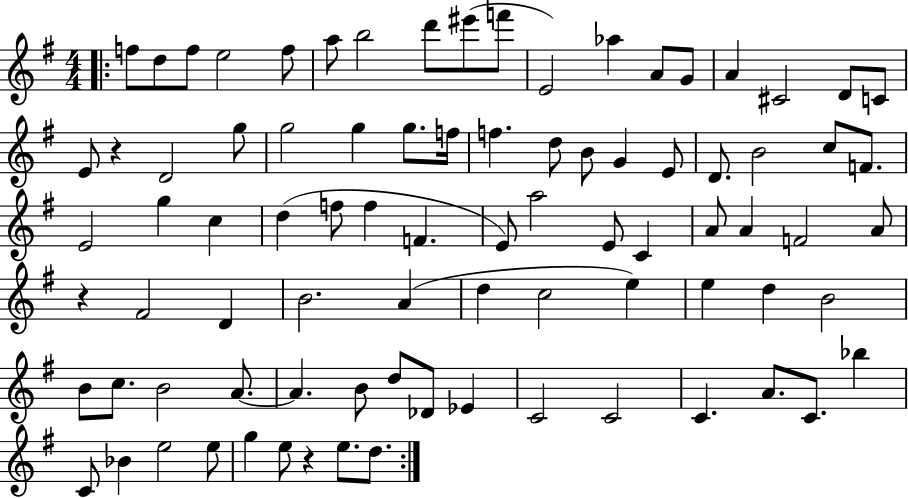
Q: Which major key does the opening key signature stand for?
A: G major